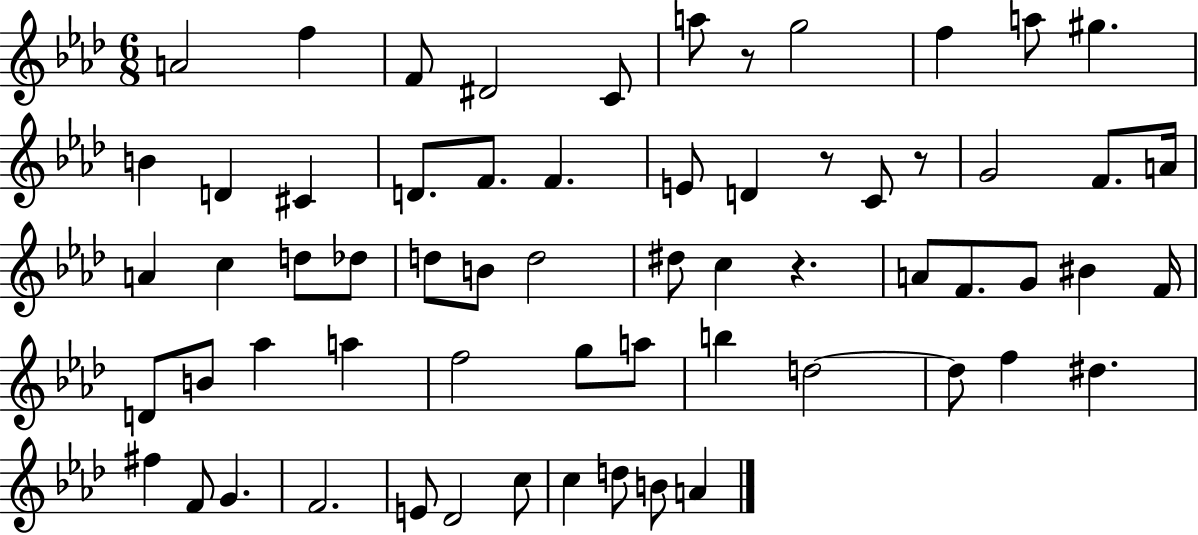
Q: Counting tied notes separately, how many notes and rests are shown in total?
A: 63